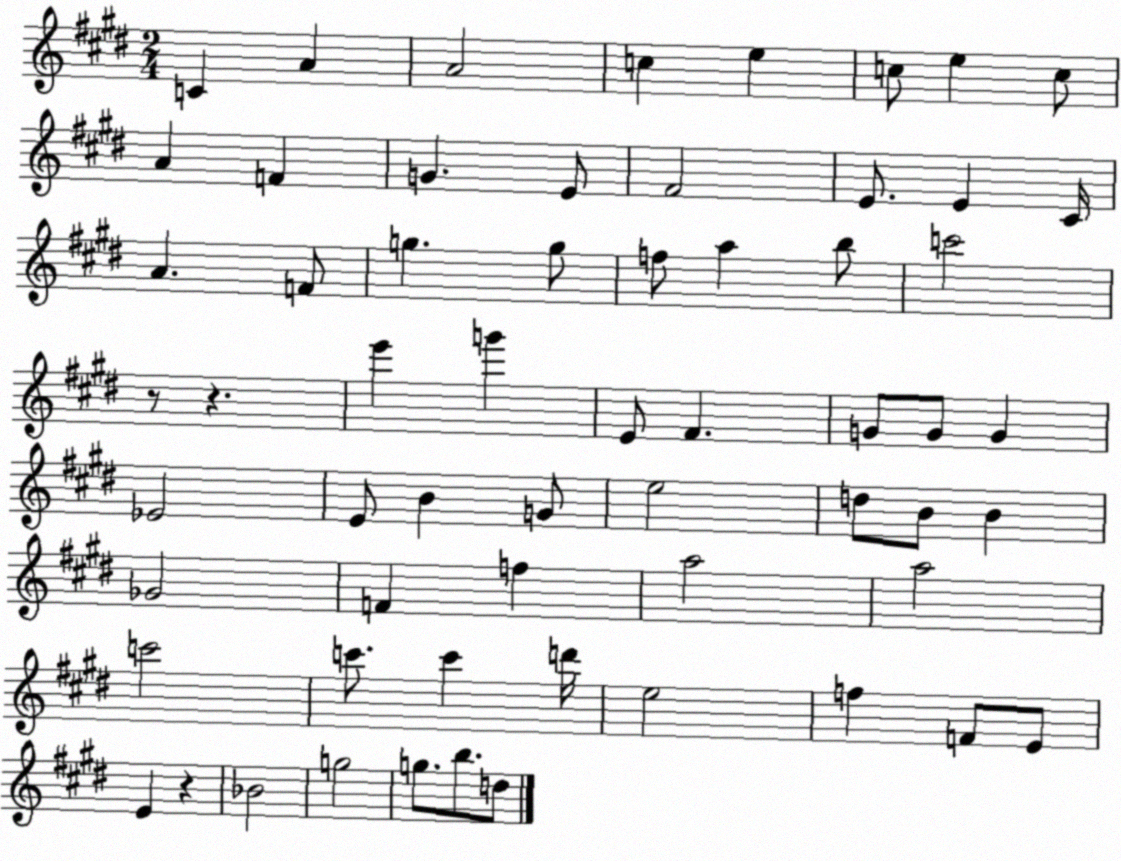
X:1
T:
M:2/4
L:1/8
K:E
=C2 A2 | A4 | =c2 e2 | =c e2 =c |
A2 =F2 | =G3 E | F4 | E3/2 E2 C/2 |
A3 =F | =g3 =g | =f a2 b | =c'4 |
z z3 | e'2 =g'2 | E F3 | =G =G =G2 |
_E4 | E B2 =G | e4 | =d B B2 |
_G4 | =F2 =f2 | a4 | a4 |
=c'4 | =c'3/2 =c'2 =d'/2 | e4 | =f2 =F E |
E2 z2 | _B4 | =g4 | =g3/2 b3/2 =d |]